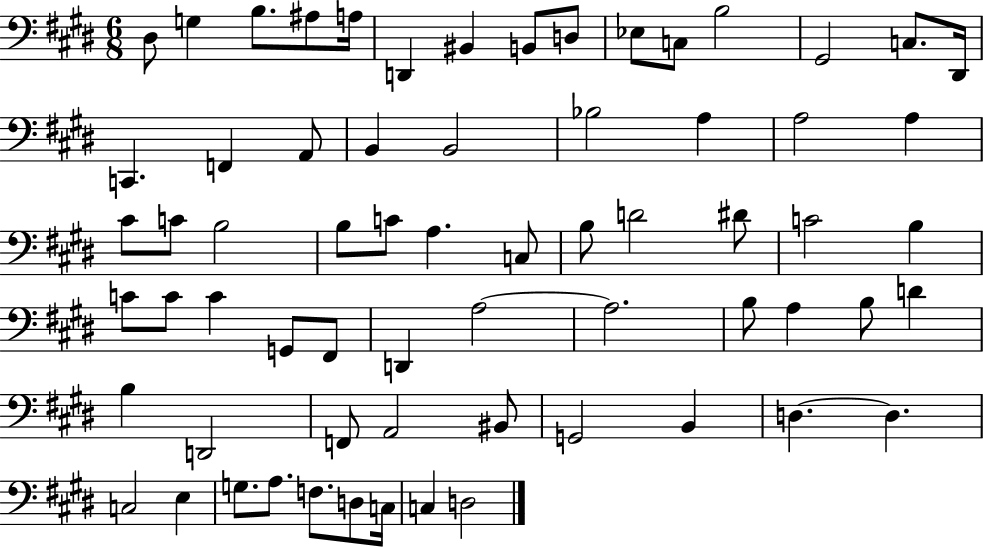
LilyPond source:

{
  \clef bass
  \numericTimeSignature
  \time 6/8
  \key e \major
  dis8 g4 b8. ais8 a16 | d,4 bis,4 b,8 d8 | ees8 c8 b2 | gis,2 c8. dis,16 | \break c,4. f,4 a,8 | b,4 b,2 | bes2 a4 | a2 a4 | \break cis'8 c'8 b2 | b8 c'8 a4. c8 | b8 d'2 dis'8 | c'2 b4 | \break c'8 c'8 c'4 g,8 fis,8 | d,4 a2~ | a2. | b8 a4 b8 d'4 | \break b4 d,2 | f,8 a,2 bis,8 | g,2 b,4 | d4.~ d4. | \break c2 e4 | g8. a8. f8. d8 c16 | c4 d2 | \bar "|."
}